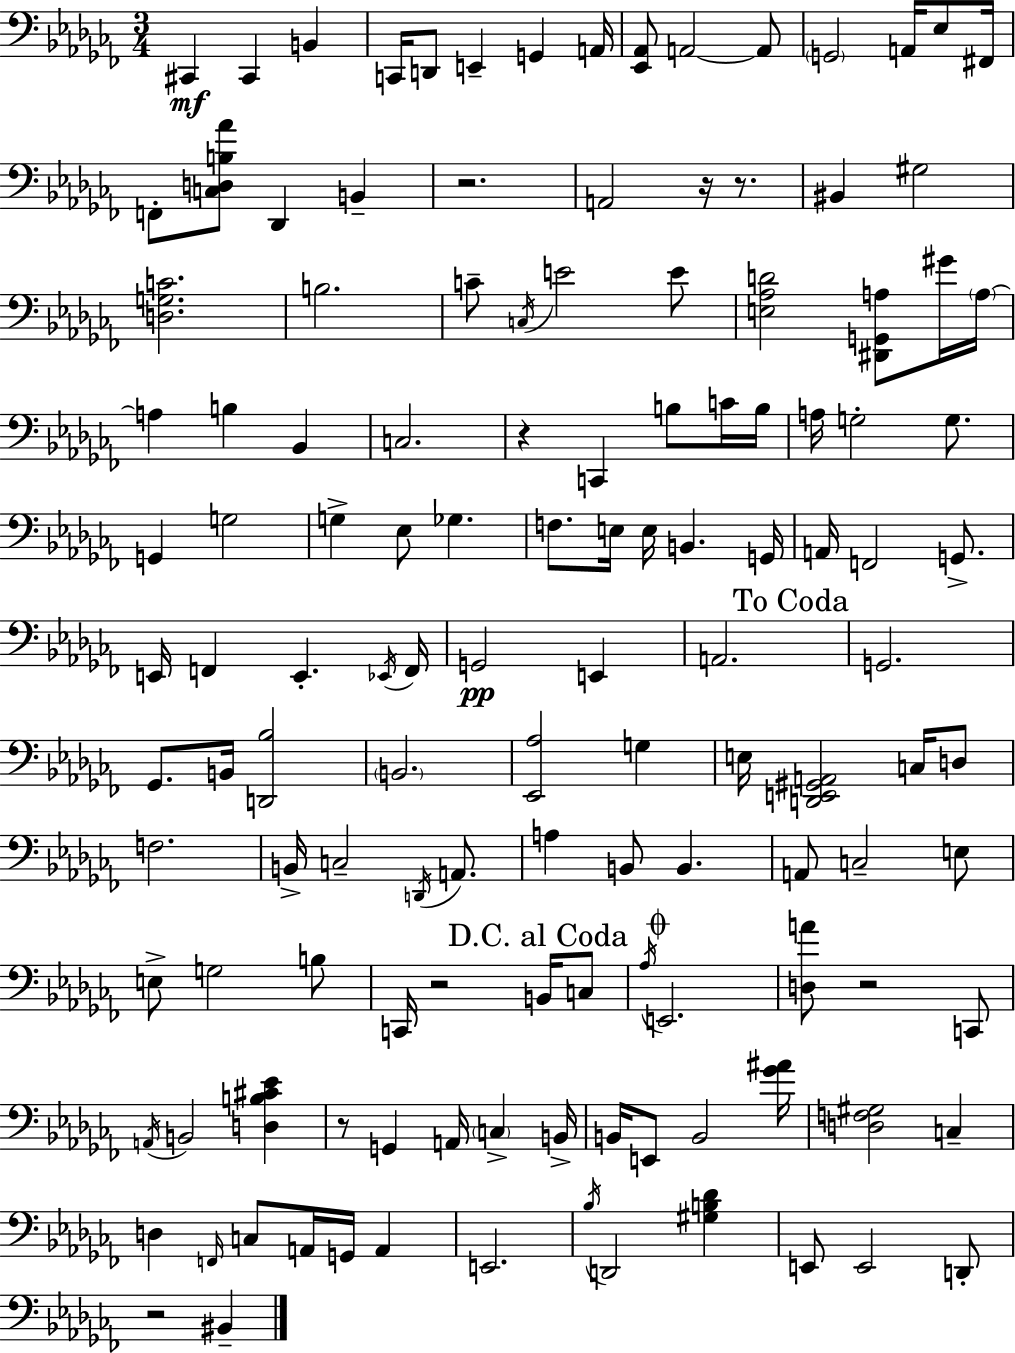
{
  \clef bass
  \numericTimeSignature
  \time 3/4
  \key aes \minor
  cis,4\mf cis,4 b,4 | c,16 d,8 e,4-- g,4 a,16 | <ees, aes,>8 a,2~ a,8 | \parenthesize g,2 a,16 ees8 fis,16 | \break f,8-. <c d b aes'>8 des,4 b,4-- | r2. | a,2 r16 r8. | bis,4 gis2 | \break <d g c'>2. | b2. | c'8-- \acciaccatura { c16 } e'2 e'8 | <e aes d'>2 <dis, g, a>8 gis'16 \parenthesize a16~ | \break a4 b4 bes,4 | c2. | r4 c,4 b8 c'16 b16 | a16 g2-. g8. | \break g,4 g2 | g4-> ees8 ges4. | f8. e16 e16 b,4. g,16 | a,16 f,2 g,8.-> | \break e,16 f,4 e,4.-. \acciaccatura { ees,16 } f,16 | g,2\pp e,4 | a,2. | \once \override Score.RehearsalMark.break-visibility = #begin-of-line-invisible \once \override Score.RehearsalMark.self-alignment-X = #RIGHT \mark "To Coda" g,2. | \break ges,8. b,16 <d, bes>2 | \parenthesize b,2. | <ees, aes>2 g4 | e16 <d, e, gis, a,>2 c16 d8 | \break f2. | b,16-> c2-- \acciaccatura { d,16 } a,8. | a4 b,8 b,4. | a,8 c2-- e8 | \break e8-> g2 b8 | c,16 r2 b,16 c8 | \once \override Score.RehearsalMark.break-visibility = #begin-of-line-invisible \once \override Score.RehearsalMark.self-alignment-X = #RIGHT \mark "D.C. al Coda" \acciaccatura { aes16 } <>^\markup { \musicglyph "scripts.coda" } e,2. | <d a'>8 r2 c,8 | \break \acciaccatura { a,16 } b,2 <d b cis' ees'>4 | r8 g,4 a,16 \parenthesize c4-> b,16-> | b,16 e,8 b,2 <ges' ais'>16 | <d f gis>2 c4-- | \break d4 \grace { f,16 } c8 a,16 g,16 a,4 | e,2. | \acciaccatura { bes16 } d,2 <gis b des'>4 | e,8 e,2 d,8-. | \break r2 bis,4-- | \bar "|."
}